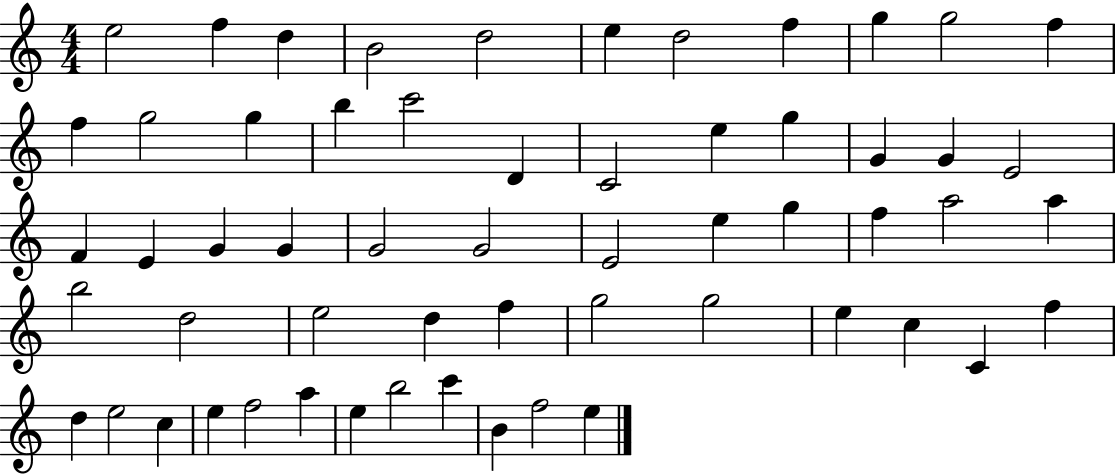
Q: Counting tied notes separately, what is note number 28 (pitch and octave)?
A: G4